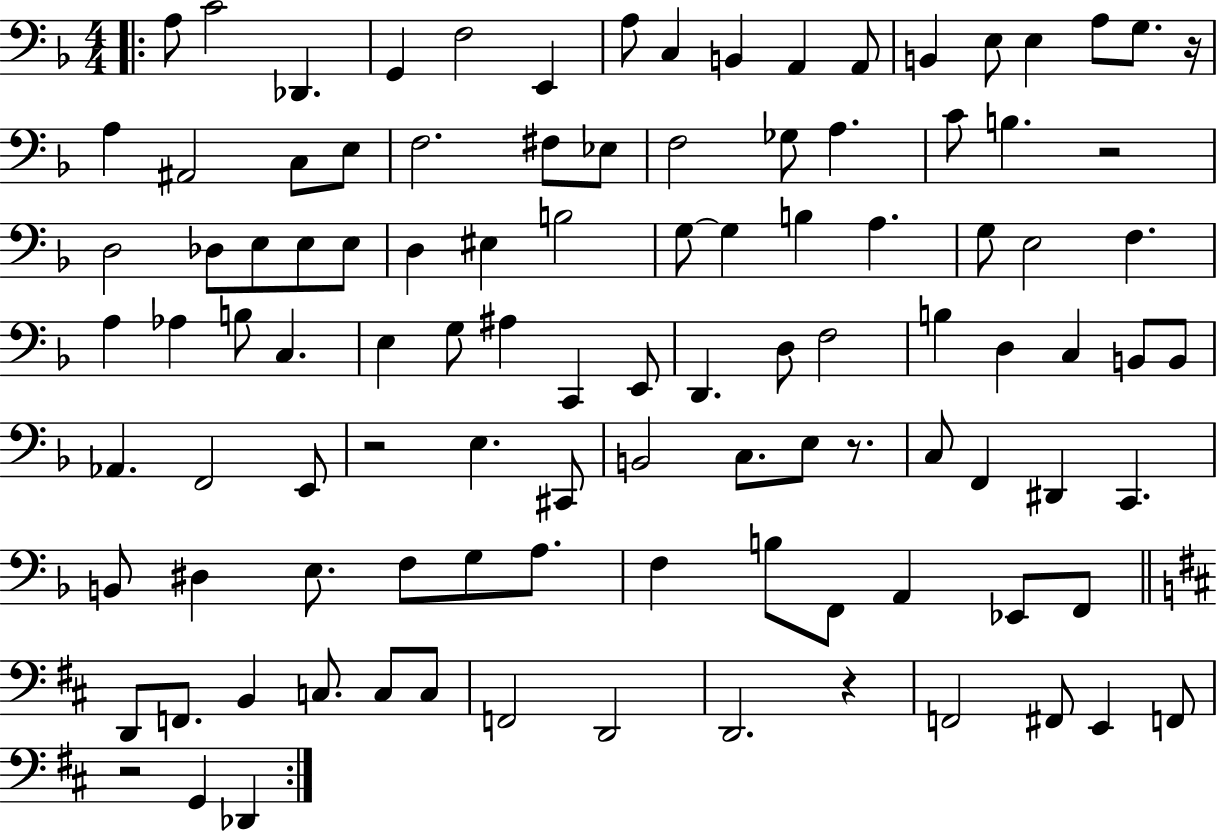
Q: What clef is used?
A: bass